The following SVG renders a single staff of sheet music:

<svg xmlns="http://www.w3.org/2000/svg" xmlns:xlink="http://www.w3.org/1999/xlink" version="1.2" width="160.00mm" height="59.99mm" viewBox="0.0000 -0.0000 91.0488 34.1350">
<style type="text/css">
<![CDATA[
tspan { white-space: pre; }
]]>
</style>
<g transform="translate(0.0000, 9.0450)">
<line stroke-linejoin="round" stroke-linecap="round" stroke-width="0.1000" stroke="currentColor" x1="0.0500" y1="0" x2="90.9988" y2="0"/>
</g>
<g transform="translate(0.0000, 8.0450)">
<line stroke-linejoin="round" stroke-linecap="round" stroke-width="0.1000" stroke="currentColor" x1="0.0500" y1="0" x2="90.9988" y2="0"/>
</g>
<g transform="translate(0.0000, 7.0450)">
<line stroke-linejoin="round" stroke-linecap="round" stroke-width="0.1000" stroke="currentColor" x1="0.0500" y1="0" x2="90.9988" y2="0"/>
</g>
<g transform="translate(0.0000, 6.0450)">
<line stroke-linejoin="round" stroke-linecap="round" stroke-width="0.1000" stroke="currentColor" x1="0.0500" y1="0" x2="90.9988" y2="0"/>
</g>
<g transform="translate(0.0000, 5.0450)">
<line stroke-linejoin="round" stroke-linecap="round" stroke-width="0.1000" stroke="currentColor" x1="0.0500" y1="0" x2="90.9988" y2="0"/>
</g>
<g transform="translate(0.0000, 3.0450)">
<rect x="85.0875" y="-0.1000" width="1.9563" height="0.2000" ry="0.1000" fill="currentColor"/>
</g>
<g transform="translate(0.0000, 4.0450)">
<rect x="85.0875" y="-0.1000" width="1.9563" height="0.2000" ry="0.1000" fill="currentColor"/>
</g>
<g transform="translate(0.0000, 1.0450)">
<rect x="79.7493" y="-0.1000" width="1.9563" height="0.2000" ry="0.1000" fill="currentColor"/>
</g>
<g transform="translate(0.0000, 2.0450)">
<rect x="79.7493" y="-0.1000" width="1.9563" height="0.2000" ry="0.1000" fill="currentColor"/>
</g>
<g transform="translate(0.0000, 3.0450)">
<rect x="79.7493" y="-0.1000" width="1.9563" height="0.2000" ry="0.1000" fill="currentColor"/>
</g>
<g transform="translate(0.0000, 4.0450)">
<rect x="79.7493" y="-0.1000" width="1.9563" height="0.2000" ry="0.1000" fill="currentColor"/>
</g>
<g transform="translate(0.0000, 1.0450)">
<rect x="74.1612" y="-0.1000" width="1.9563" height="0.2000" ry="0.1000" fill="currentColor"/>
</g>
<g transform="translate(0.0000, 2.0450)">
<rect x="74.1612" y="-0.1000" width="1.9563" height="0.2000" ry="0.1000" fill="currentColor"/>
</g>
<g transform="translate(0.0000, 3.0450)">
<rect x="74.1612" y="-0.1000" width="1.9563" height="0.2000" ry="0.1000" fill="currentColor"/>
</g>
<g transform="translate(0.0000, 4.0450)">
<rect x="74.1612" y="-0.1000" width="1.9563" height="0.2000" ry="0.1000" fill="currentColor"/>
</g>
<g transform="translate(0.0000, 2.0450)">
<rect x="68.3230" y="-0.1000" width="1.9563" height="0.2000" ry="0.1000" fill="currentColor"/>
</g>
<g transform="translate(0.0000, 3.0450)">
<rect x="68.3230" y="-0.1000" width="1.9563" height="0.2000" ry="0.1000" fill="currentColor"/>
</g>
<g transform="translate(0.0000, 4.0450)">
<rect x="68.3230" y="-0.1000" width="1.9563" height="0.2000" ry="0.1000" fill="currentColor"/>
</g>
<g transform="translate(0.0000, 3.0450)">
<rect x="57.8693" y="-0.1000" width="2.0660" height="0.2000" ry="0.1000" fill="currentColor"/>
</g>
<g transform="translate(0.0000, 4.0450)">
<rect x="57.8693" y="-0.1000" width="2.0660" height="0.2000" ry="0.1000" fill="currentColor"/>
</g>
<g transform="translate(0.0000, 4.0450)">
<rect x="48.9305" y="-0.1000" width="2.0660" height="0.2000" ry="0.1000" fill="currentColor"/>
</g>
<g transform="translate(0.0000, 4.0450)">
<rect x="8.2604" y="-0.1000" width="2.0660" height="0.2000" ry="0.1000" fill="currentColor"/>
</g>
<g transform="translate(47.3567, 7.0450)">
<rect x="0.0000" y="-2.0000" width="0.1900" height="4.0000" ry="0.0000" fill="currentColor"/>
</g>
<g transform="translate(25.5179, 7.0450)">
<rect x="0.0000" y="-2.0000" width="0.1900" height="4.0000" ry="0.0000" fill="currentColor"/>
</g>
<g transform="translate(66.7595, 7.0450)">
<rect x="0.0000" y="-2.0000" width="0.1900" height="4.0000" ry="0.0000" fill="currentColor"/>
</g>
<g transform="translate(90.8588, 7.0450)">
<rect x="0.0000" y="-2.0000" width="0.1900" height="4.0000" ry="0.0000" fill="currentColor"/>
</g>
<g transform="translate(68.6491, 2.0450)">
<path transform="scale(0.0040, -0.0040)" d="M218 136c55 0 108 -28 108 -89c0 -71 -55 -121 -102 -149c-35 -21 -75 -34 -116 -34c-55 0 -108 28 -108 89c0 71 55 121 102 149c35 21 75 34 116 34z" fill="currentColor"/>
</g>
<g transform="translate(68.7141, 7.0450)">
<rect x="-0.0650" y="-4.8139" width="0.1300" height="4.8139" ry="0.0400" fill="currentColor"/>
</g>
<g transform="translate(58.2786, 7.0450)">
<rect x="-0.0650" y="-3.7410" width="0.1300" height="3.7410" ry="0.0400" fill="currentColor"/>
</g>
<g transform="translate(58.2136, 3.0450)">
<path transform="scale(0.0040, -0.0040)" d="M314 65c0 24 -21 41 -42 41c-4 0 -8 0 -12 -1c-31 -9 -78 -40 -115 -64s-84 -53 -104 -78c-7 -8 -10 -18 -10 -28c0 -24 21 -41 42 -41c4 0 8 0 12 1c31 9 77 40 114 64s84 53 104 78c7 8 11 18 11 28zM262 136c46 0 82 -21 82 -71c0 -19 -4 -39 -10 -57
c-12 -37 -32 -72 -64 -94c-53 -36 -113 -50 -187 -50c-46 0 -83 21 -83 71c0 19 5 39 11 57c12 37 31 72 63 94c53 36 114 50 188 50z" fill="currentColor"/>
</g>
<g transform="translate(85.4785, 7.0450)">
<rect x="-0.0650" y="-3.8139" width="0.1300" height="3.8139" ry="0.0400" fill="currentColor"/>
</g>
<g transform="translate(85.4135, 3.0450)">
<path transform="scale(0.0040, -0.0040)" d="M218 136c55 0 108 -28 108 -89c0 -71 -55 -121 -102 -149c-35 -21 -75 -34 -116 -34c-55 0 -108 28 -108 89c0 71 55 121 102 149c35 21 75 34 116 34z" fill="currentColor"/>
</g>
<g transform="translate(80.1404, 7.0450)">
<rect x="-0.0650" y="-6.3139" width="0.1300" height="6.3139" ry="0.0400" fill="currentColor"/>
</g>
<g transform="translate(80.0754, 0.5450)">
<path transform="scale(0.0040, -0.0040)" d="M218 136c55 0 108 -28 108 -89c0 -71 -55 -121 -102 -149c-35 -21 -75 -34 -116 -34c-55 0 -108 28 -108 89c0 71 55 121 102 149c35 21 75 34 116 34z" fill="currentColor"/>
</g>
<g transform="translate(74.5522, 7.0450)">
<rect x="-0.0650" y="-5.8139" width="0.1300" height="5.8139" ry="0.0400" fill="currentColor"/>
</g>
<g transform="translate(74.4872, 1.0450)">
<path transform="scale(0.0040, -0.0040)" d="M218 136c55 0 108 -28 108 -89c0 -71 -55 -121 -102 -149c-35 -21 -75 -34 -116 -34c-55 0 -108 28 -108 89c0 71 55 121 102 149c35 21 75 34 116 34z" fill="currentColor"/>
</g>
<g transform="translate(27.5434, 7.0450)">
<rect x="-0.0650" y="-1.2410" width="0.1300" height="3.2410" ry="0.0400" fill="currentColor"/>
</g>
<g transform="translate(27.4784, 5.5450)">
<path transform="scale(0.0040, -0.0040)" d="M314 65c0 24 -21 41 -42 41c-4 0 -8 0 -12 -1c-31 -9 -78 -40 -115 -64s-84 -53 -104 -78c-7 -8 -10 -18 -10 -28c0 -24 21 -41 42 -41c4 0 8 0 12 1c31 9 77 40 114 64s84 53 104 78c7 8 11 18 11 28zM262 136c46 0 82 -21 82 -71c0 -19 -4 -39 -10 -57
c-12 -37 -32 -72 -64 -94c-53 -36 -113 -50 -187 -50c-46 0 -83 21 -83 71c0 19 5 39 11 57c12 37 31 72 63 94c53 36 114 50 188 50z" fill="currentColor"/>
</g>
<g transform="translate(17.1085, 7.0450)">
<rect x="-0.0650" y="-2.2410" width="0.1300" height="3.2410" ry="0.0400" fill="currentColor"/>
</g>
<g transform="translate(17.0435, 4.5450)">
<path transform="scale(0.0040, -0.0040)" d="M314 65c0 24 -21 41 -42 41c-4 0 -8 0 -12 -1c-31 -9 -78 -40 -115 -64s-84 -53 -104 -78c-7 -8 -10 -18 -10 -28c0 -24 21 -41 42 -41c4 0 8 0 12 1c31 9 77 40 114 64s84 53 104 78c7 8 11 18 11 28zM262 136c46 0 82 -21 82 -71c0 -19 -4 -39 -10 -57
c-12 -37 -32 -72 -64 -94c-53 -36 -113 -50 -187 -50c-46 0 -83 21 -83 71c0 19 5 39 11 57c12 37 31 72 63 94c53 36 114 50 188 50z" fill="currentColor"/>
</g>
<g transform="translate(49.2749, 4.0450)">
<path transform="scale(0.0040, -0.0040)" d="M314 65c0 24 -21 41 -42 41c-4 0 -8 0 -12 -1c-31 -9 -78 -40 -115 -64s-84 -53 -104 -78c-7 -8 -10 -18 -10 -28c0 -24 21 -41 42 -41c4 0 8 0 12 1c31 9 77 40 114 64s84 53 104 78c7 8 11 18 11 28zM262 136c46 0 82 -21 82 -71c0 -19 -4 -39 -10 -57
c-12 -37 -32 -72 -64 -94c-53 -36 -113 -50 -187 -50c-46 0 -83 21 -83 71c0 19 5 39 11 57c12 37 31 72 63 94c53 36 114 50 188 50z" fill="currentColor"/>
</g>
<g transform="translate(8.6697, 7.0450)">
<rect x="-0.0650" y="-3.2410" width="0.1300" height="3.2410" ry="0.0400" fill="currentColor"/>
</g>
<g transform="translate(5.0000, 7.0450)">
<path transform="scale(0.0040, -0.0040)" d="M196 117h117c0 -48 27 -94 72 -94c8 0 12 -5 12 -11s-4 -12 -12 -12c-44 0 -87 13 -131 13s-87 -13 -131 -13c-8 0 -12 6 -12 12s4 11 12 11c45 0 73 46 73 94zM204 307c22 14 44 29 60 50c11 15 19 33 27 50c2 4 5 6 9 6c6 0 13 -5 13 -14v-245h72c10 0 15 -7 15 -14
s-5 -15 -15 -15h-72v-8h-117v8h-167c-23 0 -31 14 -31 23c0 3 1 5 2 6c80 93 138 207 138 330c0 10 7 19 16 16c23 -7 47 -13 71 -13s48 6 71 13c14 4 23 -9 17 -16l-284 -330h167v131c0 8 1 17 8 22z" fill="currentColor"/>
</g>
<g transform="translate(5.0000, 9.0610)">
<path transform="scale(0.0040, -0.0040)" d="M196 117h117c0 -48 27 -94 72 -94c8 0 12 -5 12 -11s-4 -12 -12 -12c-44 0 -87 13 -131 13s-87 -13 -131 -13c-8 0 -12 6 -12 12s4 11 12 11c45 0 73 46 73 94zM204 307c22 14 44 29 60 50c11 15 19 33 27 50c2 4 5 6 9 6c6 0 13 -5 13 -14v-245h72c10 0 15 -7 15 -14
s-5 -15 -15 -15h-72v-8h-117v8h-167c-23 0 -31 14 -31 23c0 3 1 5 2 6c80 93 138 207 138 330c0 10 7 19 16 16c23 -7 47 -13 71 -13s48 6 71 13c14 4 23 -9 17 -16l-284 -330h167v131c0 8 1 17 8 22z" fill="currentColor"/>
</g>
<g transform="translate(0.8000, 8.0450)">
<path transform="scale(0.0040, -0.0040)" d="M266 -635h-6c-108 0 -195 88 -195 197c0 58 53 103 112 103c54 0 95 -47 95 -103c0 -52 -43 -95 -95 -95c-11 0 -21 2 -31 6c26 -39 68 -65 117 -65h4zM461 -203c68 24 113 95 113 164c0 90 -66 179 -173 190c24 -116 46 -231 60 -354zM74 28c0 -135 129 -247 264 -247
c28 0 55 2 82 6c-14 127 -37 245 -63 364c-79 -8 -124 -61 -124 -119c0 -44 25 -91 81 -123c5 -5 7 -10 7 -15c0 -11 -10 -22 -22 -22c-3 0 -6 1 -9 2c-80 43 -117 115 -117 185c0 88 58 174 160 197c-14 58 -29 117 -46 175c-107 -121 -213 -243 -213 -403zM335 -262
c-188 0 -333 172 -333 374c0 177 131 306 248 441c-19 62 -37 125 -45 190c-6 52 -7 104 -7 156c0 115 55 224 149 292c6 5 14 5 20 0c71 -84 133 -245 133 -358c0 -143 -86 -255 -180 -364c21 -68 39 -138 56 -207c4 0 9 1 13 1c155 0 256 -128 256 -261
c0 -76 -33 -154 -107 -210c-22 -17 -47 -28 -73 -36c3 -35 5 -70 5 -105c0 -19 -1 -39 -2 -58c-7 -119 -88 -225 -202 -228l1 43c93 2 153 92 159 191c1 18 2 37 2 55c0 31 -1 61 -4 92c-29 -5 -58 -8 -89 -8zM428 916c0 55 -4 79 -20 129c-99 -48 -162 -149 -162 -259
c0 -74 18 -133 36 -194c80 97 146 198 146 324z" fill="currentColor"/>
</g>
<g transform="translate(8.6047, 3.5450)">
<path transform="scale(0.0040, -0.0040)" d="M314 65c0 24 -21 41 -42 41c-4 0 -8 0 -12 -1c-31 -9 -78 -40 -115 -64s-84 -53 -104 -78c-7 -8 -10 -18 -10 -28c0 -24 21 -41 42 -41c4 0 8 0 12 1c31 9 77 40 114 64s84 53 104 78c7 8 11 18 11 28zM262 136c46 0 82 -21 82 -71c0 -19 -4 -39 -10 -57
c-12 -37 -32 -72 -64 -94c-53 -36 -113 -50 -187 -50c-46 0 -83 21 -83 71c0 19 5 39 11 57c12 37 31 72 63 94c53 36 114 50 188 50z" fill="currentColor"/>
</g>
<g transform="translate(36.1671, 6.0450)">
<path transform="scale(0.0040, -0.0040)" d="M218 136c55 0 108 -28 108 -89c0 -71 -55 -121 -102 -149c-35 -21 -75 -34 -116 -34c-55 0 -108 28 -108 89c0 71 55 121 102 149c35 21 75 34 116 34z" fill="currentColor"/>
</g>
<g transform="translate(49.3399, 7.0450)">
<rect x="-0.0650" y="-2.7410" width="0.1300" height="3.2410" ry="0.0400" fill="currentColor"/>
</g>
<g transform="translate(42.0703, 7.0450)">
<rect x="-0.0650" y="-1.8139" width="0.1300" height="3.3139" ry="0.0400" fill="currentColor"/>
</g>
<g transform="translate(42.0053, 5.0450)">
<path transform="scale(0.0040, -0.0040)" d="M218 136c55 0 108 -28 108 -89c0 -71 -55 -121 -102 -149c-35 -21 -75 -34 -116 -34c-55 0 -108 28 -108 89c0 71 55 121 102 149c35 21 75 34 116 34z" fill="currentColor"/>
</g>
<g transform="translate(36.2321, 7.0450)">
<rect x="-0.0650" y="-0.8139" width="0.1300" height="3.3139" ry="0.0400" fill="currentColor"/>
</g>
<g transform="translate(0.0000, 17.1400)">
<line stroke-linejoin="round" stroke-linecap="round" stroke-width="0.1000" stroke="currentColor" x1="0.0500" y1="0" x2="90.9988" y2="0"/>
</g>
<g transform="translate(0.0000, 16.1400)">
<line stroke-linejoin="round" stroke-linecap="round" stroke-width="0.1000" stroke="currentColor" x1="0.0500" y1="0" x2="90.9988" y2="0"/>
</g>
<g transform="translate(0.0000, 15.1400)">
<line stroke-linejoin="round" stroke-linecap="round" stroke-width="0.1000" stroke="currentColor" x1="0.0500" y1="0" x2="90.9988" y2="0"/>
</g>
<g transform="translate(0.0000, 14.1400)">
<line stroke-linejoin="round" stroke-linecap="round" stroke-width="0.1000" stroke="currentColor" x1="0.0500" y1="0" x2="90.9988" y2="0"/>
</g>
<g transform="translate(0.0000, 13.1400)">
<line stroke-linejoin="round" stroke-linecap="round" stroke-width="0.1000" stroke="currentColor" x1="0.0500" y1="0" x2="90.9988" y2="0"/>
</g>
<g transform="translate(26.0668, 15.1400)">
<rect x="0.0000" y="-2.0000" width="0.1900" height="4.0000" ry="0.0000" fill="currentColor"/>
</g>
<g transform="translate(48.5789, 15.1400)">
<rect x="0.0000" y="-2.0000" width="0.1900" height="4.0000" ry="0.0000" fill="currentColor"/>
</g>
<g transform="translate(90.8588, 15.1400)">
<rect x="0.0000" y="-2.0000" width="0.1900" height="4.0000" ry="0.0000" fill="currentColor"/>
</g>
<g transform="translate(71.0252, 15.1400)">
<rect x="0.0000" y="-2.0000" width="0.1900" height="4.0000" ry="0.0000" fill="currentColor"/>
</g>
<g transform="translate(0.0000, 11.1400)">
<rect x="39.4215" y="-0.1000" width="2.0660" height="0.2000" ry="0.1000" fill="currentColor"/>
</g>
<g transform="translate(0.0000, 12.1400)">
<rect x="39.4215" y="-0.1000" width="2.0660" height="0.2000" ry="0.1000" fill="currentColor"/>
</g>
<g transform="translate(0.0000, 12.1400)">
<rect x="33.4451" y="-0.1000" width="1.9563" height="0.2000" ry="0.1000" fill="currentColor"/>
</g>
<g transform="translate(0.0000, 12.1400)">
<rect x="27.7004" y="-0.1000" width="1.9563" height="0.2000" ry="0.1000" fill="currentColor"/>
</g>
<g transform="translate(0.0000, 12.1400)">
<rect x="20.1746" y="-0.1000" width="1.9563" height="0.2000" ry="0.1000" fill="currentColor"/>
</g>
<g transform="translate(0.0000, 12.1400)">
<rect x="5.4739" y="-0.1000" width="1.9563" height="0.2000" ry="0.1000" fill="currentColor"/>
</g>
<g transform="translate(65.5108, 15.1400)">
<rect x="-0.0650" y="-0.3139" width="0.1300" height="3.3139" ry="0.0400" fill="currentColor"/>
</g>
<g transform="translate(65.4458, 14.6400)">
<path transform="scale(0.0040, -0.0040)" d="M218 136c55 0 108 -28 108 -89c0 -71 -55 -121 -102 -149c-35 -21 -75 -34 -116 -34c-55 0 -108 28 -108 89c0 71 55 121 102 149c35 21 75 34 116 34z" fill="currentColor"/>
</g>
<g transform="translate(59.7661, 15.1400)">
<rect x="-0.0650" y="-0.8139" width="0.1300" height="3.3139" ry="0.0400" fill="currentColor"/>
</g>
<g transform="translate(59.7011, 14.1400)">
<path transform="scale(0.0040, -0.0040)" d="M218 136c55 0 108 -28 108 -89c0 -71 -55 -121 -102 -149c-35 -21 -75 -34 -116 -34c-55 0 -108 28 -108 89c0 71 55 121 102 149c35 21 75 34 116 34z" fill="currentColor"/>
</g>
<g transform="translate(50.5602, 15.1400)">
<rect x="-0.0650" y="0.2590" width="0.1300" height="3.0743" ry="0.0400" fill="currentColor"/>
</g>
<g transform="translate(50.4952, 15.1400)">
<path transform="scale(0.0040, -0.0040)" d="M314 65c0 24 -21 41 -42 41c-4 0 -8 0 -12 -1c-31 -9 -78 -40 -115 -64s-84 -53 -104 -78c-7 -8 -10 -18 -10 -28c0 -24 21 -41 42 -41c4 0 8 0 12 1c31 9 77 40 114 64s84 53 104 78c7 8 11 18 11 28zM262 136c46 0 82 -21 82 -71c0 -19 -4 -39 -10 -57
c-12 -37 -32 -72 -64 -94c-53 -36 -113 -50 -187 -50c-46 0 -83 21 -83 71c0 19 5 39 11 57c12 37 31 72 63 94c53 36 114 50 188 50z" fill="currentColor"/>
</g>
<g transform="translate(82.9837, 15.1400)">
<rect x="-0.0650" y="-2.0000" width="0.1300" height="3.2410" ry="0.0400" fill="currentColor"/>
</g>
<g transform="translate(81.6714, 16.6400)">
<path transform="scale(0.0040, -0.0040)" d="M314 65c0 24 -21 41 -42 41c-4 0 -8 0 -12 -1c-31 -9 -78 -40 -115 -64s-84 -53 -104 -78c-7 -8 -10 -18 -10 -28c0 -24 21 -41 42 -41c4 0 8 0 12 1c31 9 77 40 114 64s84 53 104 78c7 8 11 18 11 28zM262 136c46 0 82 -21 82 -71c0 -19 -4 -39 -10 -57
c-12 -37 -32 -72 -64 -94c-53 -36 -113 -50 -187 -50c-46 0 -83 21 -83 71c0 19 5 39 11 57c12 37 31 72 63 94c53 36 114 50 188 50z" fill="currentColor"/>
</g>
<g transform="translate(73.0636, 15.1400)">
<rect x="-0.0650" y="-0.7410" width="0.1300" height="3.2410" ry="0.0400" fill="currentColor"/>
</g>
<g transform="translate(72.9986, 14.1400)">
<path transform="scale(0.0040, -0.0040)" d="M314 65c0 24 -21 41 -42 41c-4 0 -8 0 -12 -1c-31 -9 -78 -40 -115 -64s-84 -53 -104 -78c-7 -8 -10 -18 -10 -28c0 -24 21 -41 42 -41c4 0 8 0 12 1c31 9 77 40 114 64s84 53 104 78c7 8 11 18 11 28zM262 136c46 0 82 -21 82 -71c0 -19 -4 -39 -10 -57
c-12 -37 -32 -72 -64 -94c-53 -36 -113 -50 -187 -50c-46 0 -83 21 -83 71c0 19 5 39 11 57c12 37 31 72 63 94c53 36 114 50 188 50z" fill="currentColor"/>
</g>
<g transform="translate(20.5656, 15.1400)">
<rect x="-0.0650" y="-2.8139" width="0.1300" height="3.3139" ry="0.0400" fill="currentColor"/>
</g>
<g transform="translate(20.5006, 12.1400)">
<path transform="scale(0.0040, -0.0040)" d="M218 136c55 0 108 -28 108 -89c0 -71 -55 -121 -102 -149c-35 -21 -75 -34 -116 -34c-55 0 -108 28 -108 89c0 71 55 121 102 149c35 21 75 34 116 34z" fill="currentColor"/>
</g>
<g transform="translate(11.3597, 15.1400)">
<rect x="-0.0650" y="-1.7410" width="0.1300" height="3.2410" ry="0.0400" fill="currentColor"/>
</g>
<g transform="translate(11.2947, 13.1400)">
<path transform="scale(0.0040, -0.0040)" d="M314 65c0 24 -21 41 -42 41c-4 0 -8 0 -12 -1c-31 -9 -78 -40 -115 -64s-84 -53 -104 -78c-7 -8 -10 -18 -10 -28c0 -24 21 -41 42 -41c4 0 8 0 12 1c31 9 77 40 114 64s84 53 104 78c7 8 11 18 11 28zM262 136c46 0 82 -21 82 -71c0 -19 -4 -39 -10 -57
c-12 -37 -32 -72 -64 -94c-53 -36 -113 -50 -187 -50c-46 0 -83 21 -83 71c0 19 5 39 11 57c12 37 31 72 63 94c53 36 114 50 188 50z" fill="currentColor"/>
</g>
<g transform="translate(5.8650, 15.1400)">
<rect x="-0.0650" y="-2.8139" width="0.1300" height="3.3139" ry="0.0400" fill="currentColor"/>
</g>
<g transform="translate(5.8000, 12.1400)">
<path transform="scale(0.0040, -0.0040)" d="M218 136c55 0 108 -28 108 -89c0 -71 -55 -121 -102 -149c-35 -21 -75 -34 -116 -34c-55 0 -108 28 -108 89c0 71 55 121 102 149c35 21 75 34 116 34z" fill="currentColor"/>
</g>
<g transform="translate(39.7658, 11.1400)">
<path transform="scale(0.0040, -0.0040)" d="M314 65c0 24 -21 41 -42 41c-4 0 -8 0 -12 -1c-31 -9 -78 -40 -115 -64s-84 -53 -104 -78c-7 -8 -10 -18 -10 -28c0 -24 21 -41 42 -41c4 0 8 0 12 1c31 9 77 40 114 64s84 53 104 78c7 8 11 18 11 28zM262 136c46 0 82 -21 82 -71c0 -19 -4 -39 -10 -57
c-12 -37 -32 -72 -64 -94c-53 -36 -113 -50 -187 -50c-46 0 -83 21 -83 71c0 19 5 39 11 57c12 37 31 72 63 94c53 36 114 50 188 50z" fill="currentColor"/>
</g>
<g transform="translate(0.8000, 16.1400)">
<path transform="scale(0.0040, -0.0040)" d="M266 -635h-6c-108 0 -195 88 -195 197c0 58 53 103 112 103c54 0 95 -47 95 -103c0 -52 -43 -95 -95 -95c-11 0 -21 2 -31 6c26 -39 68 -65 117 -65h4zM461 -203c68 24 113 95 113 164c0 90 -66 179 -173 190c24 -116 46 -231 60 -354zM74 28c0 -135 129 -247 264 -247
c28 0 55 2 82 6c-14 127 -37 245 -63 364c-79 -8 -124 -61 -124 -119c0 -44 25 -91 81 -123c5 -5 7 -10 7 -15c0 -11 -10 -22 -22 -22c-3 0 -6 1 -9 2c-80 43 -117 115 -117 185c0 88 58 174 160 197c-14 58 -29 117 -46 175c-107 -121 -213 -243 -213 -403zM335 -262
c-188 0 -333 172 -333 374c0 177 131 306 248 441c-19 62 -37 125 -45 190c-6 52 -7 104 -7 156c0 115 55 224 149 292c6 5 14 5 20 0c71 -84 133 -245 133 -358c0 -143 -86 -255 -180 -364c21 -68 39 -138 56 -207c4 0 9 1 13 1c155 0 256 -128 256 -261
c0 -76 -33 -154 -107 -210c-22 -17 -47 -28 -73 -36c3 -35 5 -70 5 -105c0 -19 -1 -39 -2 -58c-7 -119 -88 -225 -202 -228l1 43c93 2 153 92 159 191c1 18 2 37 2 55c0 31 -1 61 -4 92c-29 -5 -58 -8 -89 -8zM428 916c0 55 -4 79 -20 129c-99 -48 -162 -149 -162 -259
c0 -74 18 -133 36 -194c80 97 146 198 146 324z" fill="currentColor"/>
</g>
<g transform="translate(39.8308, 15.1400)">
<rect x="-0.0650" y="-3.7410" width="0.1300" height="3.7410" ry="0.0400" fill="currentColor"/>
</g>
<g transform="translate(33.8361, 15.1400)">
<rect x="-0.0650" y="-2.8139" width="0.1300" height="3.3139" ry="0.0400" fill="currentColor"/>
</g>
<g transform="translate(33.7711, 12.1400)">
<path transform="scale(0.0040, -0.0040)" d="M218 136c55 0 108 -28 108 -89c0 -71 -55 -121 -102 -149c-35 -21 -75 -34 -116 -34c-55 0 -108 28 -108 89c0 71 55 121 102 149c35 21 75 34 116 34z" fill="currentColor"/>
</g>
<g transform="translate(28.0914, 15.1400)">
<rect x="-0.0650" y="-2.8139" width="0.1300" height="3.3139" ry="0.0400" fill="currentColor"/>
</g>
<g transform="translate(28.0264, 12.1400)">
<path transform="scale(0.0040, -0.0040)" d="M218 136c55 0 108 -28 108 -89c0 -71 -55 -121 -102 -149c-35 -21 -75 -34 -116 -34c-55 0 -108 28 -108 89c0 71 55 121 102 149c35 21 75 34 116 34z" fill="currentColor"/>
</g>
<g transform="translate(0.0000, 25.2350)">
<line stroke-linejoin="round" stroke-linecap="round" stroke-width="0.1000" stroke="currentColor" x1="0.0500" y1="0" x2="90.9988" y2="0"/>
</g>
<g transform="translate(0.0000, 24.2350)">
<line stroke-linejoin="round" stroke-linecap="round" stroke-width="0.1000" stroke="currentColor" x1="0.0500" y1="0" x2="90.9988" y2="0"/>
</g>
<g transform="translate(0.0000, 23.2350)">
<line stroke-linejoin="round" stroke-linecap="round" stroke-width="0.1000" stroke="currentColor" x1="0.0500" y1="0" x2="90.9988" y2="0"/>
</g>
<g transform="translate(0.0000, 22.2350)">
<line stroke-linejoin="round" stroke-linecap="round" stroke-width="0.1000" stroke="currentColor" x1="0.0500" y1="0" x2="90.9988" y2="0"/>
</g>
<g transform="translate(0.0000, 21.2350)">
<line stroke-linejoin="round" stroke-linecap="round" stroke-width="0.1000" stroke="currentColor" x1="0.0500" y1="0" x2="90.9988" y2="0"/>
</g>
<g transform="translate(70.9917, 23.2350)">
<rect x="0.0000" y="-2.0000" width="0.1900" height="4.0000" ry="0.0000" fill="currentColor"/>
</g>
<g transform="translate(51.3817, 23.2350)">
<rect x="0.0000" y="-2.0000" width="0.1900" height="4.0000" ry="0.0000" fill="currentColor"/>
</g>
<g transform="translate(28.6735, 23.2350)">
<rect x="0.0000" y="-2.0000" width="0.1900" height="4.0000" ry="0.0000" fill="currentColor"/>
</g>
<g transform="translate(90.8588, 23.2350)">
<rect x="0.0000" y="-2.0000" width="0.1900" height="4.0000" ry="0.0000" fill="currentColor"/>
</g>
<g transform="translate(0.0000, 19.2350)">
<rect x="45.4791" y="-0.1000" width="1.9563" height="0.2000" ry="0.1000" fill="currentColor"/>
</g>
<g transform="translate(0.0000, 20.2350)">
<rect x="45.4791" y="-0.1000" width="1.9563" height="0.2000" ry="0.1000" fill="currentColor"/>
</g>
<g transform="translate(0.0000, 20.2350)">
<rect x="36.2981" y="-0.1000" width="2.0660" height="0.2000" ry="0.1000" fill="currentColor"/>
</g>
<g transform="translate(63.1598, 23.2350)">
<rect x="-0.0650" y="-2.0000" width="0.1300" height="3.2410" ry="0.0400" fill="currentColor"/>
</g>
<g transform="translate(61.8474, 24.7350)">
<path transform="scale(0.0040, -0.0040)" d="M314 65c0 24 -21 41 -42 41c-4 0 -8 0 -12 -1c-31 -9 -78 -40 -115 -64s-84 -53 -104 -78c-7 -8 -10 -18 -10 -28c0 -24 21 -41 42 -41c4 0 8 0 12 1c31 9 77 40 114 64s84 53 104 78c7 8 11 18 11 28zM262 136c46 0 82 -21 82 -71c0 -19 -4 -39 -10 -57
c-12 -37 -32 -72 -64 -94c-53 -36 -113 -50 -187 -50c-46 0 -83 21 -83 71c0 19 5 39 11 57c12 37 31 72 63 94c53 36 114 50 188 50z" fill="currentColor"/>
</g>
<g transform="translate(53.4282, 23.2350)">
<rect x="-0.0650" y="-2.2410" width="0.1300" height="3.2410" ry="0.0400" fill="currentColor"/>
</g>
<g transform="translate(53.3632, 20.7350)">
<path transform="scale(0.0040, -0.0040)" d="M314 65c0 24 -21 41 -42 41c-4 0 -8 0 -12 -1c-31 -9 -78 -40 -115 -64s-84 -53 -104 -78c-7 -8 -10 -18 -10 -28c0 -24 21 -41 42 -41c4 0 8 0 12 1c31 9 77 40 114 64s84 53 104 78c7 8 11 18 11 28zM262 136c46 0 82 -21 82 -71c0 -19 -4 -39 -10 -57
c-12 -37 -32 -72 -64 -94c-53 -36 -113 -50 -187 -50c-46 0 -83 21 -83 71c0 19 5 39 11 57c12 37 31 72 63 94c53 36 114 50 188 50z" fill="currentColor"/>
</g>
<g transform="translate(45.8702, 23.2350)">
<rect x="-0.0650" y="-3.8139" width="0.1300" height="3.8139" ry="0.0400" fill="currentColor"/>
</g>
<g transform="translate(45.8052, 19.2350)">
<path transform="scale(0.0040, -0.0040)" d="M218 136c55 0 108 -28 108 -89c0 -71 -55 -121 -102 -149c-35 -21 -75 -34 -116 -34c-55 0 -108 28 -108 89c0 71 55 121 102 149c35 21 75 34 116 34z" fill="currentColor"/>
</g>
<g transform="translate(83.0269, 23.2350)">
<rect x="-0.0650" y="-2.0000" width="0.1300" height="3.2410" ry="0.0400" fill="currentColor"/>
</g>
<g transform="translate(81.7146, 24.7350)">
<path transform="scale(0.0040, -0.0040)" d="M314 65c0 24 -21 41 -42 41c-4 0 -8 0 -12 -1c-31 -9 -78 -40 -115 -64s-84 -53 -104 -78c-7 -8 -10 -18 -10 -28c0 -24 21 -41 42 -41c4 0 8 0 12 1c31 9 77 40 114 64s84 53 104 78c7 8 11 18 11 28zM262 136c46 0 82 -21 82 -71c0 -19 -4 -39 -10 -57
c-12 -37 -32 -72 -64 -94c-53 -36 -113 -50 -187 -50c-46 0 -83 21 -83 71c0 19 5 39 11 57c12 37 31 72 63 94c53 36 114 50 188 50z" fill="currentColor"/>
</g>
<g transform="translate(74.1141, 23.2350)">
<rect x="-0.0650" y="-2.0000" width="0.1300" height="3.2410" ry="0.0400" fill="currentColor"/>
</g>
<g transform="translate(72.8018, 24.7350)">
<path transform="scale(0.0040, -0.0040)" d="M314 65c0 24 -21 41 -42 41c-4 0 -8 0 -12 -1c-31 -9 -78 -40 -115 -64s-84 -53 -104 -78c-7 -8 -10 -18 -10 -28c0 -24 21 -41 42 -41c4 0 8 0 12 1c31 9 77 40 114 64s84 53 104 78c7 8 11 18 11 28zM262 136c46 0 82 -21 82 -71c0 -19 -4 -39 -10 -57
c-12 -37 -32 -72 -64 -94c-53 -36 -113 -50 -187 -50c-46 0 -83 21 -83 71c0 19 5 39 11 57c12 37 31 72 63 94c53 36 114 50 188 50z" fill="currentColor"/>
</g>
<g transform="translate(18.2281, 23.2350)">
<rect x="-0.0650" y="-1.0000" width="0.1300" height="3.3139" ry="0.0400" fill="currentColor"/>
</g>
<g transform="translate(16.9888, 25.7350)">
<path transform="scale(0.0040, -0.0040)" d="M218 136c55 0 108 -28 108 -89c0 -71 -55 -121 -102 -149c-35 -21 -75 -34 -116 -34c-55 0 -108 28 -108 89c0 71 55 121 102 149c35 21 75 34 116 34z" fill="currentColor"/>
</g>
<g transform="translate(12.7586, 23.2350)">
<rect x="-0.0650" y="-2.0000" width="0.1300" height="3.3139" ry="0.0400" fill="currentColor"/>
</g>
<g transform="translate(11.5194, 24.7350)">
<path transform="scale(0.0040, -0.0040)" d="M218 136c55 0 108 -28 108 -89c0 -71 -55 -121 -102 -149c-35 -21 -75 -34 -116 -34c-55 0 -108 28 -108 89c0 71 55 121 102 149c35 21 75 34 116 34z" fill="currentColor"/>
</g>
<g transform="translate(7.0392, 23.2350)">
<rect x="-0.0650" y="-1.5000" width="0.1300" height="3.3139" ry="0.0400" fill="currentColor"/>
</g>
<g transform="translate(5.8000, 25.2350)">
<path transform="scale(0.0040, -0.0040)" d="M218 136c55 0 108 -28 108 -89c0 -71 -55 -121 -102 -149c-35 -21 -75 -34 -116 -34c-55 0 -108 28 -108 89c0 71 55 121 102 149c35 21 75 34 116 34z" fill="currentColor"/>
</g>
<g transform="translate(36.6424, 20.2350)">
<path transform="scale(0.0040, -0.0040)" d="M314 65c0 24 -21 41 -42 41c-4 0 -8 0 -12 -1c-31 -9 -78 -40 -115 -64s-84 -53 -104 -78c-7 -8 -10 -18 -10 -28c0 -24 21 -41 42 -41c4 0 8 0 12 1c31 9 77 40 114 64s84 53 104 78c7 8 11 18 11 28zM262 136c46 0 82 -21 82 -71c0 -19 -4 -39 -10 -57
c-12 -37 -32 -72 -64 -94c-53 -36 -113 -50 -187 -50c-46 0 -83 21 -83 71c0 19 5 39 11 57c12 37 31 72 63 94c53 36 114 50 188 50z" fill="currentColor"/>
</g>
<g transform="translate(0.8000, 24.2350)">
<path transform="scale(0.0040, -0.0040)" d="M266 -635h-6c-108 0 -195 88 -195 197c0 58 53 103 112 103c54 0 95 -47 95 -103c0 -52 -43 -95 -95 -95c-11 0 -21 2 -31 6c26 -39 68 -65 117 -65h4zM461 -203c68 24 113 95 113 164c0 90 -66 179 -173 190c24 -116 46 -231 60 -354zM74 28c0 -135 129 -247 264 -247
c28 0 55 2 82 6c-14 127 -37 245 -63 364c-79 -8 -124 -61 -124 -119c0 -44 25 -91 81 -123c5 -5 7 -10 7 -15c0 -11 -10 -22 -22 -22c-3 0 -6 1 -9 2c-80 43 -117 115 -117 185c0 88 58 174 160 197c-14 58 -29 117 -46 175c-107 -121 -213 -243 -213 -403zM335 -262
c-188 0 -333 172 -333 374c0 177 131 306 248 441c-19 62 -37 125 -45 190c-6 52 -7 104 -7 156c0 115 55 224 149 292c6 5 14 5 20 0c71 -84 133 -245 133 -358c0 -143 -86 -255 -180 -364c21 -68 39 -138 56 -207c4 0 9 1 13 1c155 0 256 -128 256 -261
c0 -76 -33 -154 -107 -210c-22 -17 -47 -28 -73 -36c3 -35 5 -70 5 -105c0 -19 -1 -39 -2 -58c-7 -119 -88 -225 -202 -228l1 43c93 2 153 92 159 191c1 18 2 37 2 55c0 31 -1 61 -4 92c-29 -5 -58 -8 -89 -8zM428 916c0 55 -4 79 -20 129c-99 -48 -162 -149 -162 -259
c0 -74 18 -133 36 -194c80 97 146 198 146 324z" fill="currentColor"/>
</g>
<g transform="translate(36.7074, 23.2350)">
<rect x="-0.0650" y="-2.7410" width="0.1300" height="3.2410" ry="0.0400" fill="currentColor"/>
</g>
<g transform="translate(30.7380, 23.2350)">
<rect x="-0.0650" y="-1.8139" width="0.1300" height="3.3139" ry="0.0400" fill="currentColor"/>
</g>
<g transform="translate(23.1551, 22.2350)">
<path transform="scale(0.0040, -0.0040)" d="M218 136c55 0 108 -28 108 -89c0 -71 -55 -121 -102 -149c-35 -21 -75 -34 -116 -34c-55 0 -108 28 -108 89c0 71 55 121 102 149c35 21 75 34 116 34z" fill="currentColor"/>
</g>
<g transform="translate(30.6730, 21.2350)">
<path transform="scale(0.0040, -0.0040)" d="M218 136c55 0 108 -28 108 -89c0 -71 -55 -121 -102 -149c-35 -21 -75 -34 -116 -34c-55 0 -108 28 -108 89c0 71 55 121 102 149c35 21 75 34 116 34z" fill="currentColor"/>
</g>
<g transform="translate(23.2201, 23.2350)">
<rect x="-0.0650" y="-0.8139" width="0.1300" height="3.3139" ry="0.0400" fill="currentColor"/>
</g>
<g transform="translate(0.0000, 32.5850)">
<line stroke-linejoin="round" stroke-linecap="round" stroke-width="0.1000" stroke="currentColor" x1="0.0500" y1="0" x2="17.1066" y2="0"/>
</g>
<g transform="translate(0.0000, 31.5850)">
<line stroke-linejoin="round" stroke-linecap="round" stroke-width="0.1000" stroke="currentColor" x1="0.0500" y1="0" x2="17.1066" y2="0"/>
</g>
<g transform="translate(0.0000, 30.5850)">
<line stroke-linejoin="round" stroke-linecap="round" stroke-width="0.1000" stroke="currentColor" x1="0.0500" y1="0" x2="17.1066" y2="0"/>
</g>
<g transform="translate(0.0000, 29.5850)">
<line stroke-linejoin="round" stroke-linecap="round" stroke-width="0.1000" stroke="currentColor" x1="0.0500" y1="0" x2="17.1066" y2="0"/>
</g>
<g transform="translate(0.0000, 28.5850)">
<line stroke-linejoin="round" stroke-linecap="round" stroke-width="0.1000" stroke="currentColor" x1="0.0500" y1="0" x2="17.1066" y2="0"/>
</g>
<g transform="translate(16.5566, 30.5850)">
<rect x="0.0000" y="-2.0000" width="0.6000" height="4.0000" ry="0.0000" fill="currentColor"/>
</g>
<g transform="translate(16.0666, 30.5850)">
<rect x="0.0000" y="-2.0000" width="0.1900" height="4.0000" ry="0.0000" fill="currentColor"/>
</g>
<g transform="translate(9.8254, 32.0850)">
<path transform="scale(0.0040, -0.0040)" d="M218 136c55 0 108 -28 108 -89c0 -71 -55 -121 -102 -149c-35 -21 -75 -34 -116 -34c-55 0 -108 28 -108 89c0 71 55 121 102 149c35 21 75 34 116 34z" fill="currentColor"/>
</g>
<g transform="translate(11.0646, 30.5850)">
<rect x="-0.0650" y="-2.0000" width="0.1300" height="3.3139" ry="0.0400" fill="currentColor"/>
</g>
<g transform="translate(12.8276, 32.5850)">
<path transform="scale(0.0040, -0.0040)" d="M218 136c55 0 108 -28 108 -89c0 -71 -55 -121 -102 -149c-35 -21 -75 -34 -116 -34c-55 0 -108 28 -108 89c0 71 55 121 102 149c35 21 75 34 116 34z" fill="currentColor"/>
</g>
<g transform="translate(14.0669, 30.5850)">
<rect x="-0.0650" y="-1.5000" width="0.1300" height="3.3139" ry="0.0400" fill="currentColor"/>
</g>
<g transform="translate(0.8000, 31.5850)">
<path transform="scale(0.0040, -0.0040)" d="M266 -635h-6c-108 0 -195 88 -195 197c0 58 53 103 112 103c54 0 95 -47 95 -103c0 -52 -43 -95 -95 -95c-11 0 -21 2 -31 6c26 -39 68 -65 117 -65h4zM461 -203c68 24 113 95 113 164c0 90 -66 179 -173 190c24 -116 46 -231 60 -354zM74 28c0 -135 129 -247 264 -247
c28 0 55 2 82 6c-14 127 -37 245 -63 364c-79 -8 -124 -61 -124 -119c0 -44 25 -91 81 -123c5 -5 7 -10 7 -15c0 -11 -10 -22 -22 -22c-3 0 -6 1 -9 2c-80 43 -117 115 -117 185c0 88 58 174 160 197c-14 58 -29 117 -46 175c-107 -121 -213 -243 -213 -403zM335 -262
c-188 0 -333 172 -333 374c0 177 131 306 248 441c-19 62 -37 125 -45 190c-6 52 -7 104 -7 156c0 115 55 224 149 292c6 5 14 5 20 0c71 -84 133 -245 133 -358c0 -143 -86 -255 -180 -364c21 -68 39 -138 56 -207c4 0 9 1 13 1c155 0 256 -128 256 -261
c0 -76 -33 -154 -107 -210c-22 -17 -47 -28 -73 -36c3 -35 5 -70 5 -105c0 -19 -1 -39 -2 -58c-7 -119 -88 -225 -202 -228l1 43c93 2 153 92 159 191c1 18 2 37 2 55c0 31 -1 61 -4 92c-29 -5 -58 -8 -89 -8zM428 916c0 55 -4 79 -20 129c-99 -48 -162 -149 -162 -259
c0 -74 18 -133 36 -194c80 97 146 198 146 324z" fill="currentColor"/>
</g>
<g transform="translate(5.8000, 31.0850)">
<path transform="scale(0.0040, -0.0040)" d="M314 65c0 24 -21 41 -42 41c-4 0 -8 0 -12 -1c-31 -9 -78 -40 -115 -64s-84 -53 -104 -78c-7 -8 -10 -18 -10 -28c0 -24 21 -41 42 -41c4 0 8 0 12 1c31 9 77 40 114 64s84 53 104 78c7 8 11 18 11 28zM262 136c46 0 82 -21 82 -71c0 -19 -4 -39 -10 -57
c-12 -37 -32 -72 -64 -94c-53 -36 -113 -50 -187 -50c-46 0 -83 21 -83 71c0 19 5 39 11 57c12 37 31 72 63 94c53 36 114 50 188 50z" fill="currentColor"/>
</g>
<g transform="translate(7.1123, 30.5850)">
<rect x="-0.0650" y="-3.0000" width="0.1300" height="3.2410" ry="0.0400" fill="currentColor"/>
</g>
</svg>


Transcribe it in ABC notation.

X:1
T:
M:4/4
L:1/8
K:C
b4 g4 | e4 d2 f2 | a4 c'4 | e'2 g'2 a'2 c'2 |
a2 f4 a2 | a2 a2 c'4 | B4 d2 c2 | d4 F4 |
E2 F2 D2 d2 | f2 a4 c'2 | g4 F4 | F4 F4 |
A4 F2 E2 |]